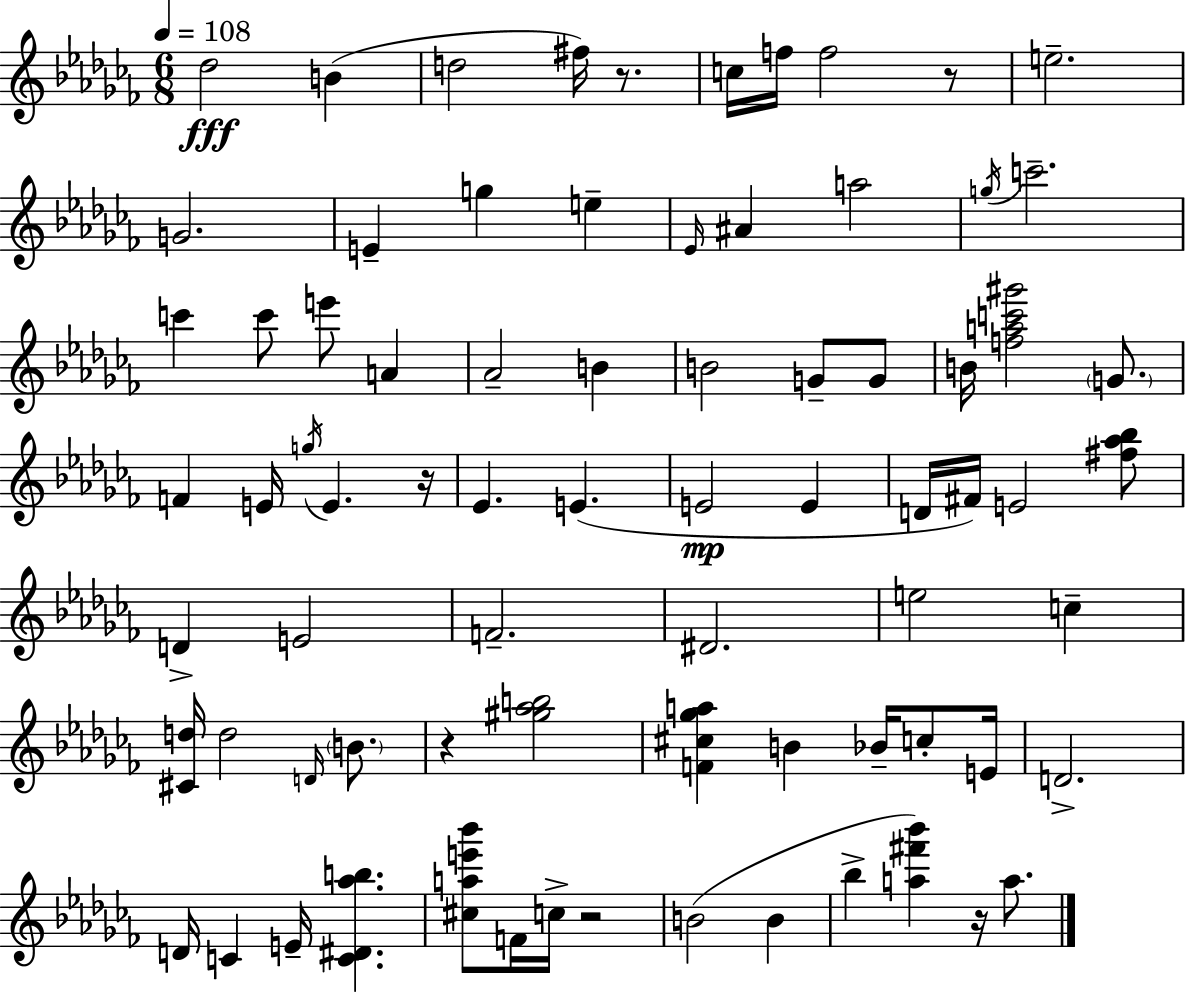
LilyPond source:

{
  \clef treble
  \numericTimeSignature
  \time 6/8
  \key aes \minor
  \tempo 4 = 108
  des''2\fff b'4( | d''2 fis''16) r8. | c''16 f''16 f''2 r8 | e''2.-- | \break g'2. | e'4-- g''4 e''4-- | \grace { ees'16 } ais'4 a''2 | \acciaccatura { g''16 } c'''2.-- | \break c'''4 c'''8 e'''8 a'4 | aes'2-- b'4 | b'2 g'8-- g'8 | b'16 <f'' a'' c''' gis'''>2 \parenthesize g'8. | \break f'4 e'16 \acciaccatura { g''16 } e'4. r16 | ees'4. e'4.( | e'2\mp e'4 | d'16 fis'16) e'2 <fis'' aes'' bes''>8 | \break d'4-> e'2 | f'2.-- | dis'2. | e''2 c''4-- | \break <cis' d''>16 d''2 \grace { d'16 } \parenthesize b'8. | r4 <gis'' aes'' b''>2 | <f' cis'' ges'' a''>4 b'4 bes'16-- c''8-. e'16 | d'2.-> | \break d'16 c'4 e'16-- <c' dis' aes'' b''>4. | <cis'' a'' e''' bes'''>8 f'16 c''16-> r2 | b'2( b'4 | bes''4-> <a'' fis''' bes'''>4) r16 a''8. | \break \bar "|."
}